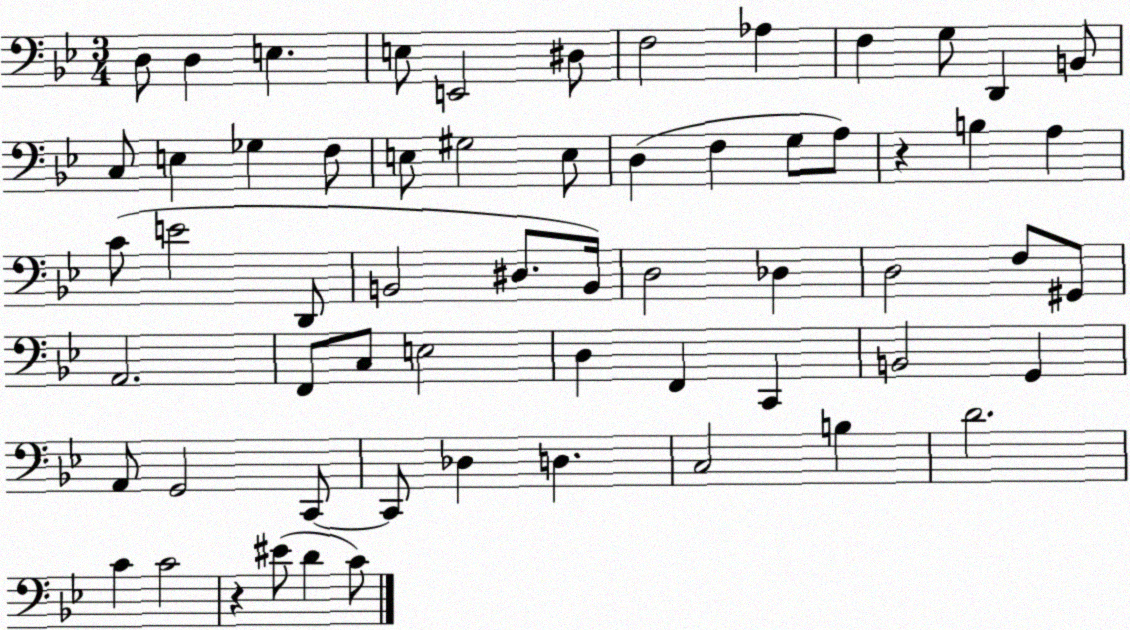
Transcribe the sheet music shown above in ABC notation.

X:1
T:
M:3/4
L:1/8
K:Bb clef=bass
D, D,2 =E,3 | =E, =E,,4 ^D, | F,4 _A,2 | F,2 G, D,,2 =B,, |
C, =E,2 _G,2 F, | =E, ^G,4 =E, | (D,2 F,2 G, A,) | z2 =B,2 A,2 |
(C =E4 D,, | =B,,4 ^D,3/2 =B,,/2) | D,4 _D,2 | D,4 F, ^G,, |
A,,6 | F,, C, =E,4 | D,2 F,,2 C,,2 | =B,,4 G,,2 |
A,, G,,4 C,,- | C,, _D,2 =D,3 | C,4 =B,2 | D6 |
C2 C4 | z2 (^E D2 C) |]